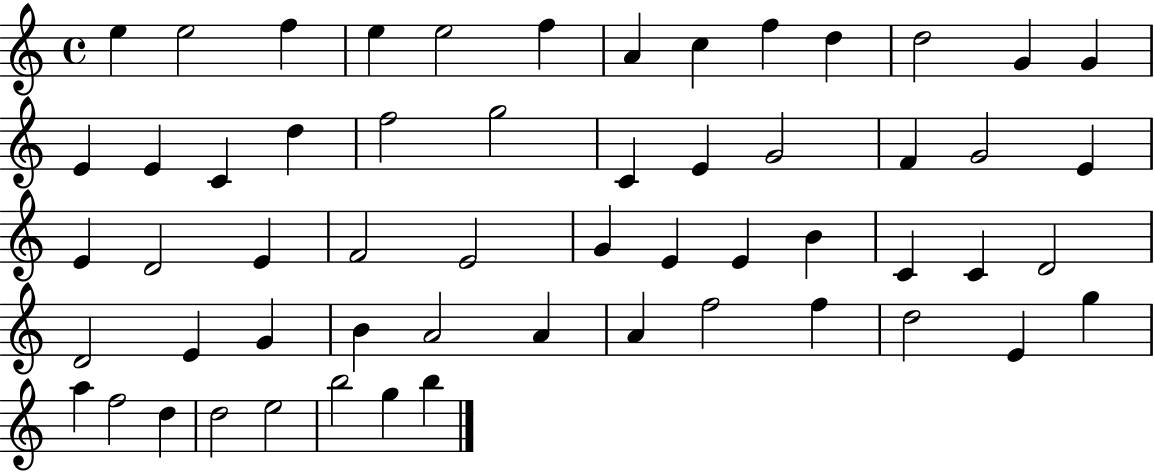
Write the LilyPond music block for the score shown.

{
  \clef treble
  \time 4/4
  \defaultTimeSignature
  \key c \major
  e''4 e''2 f''4 | e''4 e''2 f''4 | a'4 c''4 f''4 d''4 | d''2 g'4 g'4 | \break e'4 e'4 c'4 d''4 | f''2 g''2 | c'4 e'4 g'2 | f'4 g'2 e'4 | \break e'4 d'2 e'4 | f'2 e'2 | g'4 e'4 e'4 b'4 | c'4 c'4 d'2 | \break d'2 e'4 g'4 | b'4 a'2 a'4 | a'4 f''2 f''4 | d''2 e'4 g''4 | \break a''4 f''2 d''4 | d''2 e''2 | b''2 g''4 b''4 | \bar "|."
}